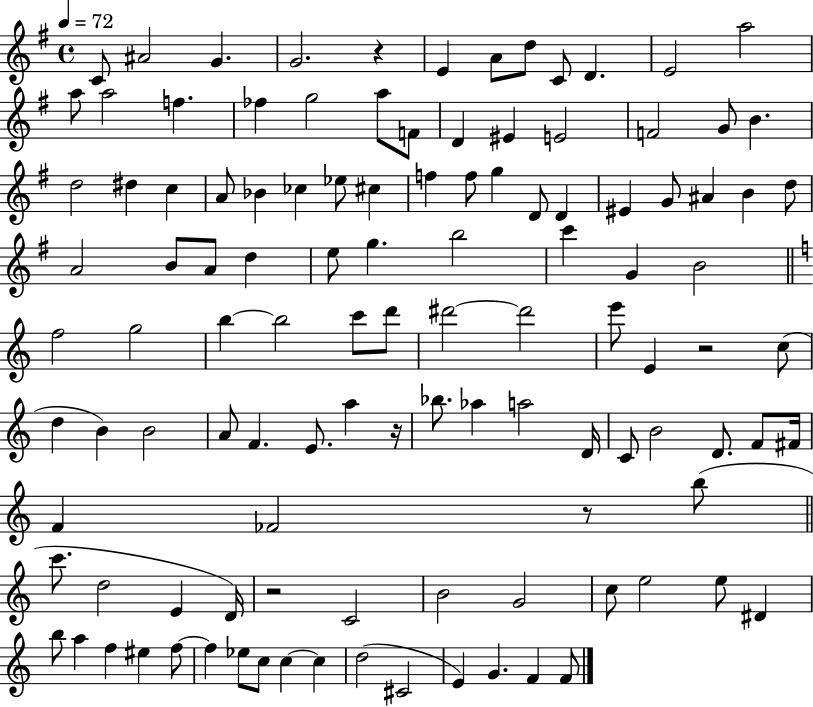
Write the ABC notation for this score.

X:1
T:
M:C
L:1/8
Q:1/4=72
K:G
C ^A4 G3 | G6 z2 | E2 A d C D3 | E4 a4 |
a a4 =f3 | _f2 g4 a =F | D2 ^E2 =E4 | =F4 G B3 |
d4 ^d2 c2 | A _B2 _c2 _e ^c2 | =f2 =f g2 D D2 | ^E2 G ^A2 B2 d |
A4 B A d2 | e g3 b4 | c'2 G2 B4 ||
K:C
f4 g4 | b2- b4 c' d' | ^d'4- ^d'4 | e' E2 z4 (c |
d2 B2) B4 | A F3 E3/2 a2 z/2 | _b3/2 _a2 =a4 D/2 | C B4 D3/2 F ^F/2 |
F2 _F4 z (b ||
K:C
c'3/2 d4 E2 D/2) | z4 C4 | B4 G4 | c e4 e ^D2 |
b a2 f2 ^e2 f- | f2 _e c c2- c2 | (d4 ^C4 | E2) G3 F2 F |]